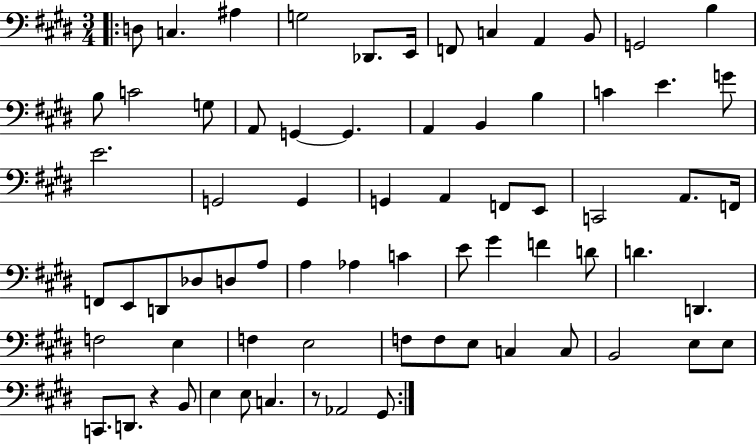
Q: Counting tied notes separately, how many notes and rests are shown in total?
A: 71